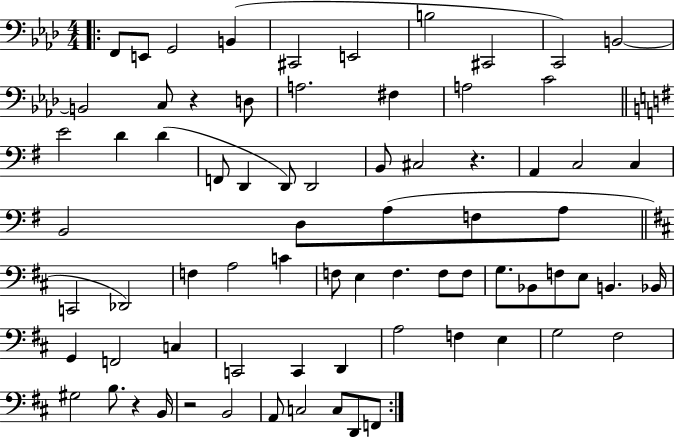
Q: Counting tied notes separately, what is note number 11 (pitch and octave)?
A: B2